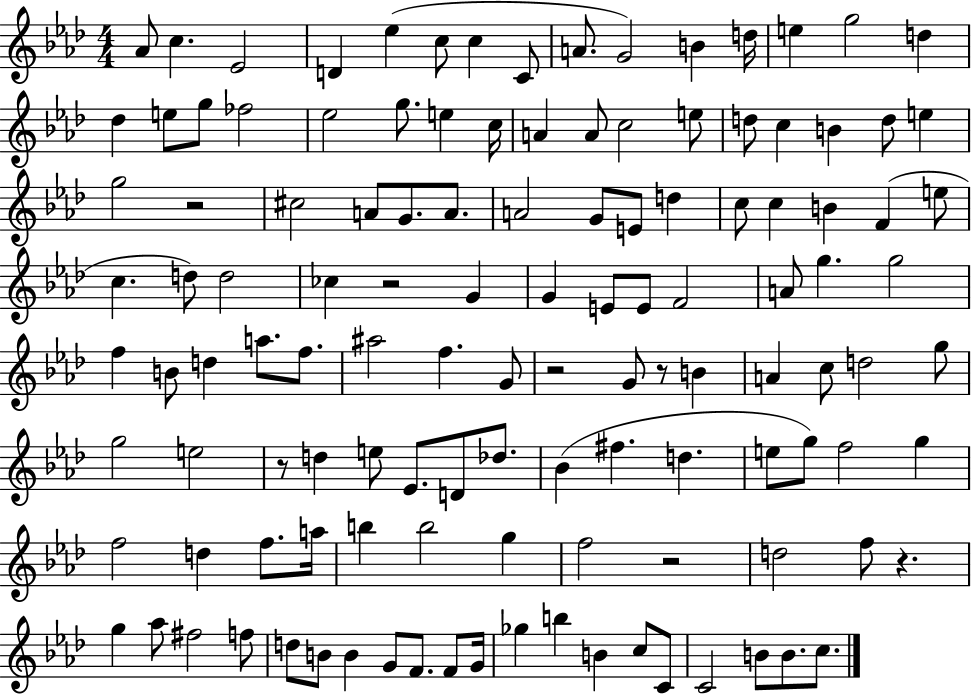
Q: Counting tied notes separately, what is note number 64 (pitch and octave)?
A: A#5